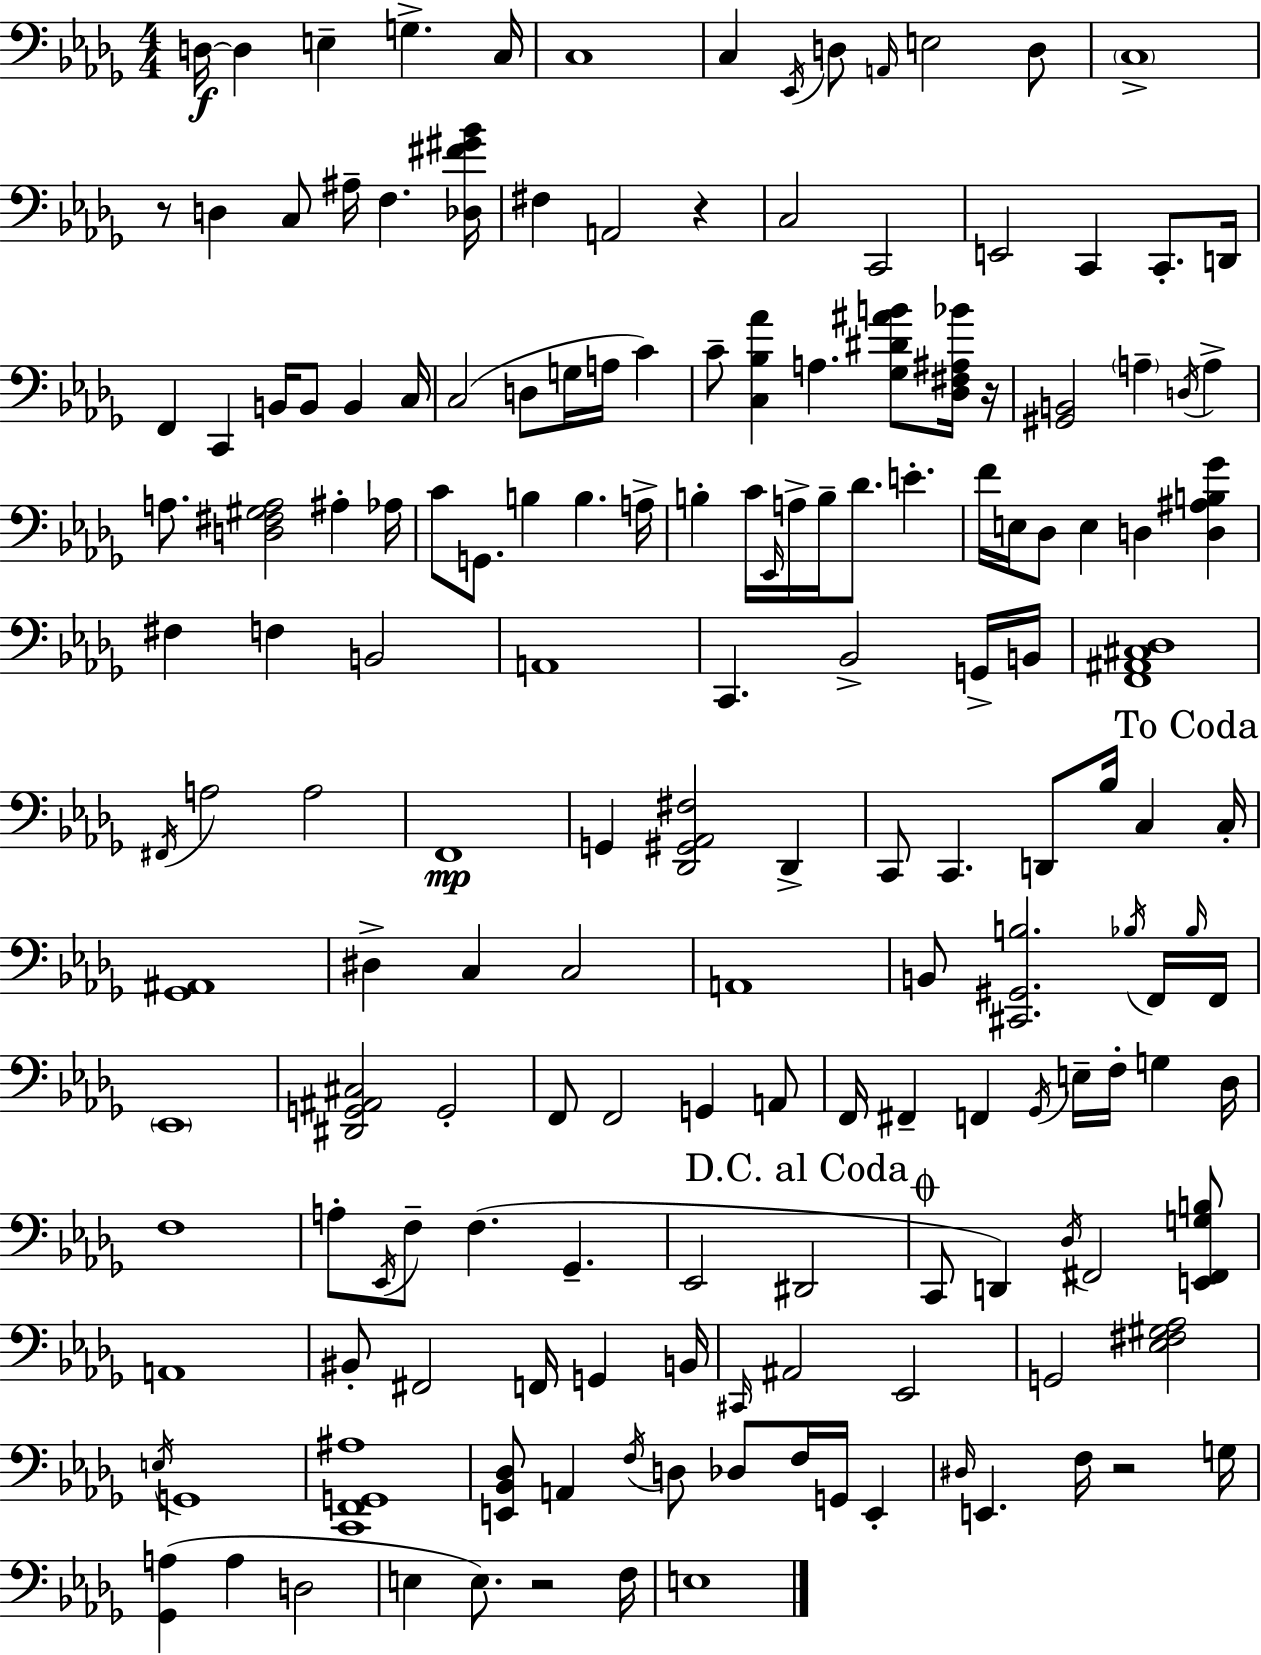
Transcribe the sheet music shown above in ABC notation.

X:1
T:
M:4/4
L:1/8
K:Bbm clef=bass
!f!=D,/2- =D,2 !tenuto!=E,2 !accent!=G,3 C,/2 | C,8 | C,2 {/E,,/2} =D, {=A,,/2} =E,4 =D, | !accent!C,8 |
z =D,2 C, !tenuto!^A,/2 F,3 [_D,^F^GB]/2 | ^F,2 =A,,4 z2 | C,4 C,,4 | =E,,4 C,,2 .C,,3/2 =D,,/2 |
F,,2 C,,2 =B,,/2 =B,, =B,,2 C,/2 | (C,4 =D, =G,/2 =A,/2 C2) | !tenuto!C [C,B,A]2 =A,3 [G,^D^A=B] [_D,^F,^A,_B]/2 z/2 | [^G,,=B,,]4 !tenuto!=A,2 {/=D,/2} !accent!=A,2 |
=A,3/2 [=D,^F,^G,=A,]4 .^A,2 _A,/2 | C =G,,3/2 =B,2 =B,3 !accent!=A,/2 | .=B,2 C/2 {E,,/2} !accent!=A,/2 !tenuto!=B,/2 D3/2 .=E3 | F/2 =E,/2 D, =E,2 =D,2 [=D,^A,=B,G]2 |
^F,2 =F,2 =B,,4 | =A,,8 | C,,3 !accent!B,,4 !accent!=G,,/2 =B,,/2 | [F,,^A,,^C,D,]8 |
{/^F,,/2} =A,4 =A,4 | !mp!F,,8 | =G,,2 [D,,^G,,A,,^F,]4 !accent!D,,2 | C,, C,,3 =D,, B,/2 C,2 .C,/2 "^To Coda"|
[G,,^A,,]8 | !accent!^D,2 C,2 C,4 | =A,,8 | =B,, [^C,,^G,,=B,]6 {/_B,/2} F,,/2 {_B,/2} F,,/2 |
E,,8 | [^D,,=G,,^A,,^C,]4 .=G,,4 | F,, F,,4 =G,,2 =A,, | F,,/2 !tenuto!^F,,2 =F,,2 {/G,,/2} !tenuto!=E,/2 .=F,/2 =G,2 D,/2 |
F,8 | .=A, {/E,,/2} !tenuto!F, (F,3 !tenuto!G,,3 | E,,4 ^D,,4 "^D.C. al Coda"| !coda!C,, =D,,2) {/_D,/2} ^F,,4 [=E,,^F,,=G,=B,] |
=A,,8 | .^B,, ^F,,4 =F,,/2 =G,,2 =B,,/2 | {^C,,/2} ^A,,4 E,,4 | =G,,4 [E,^F,^G,A,]4 |
{/=E,/2} =G,,8 | [C,,F,,=G,,^A,]8 | [=E,,B,,D,] =A,,2 {/F,/2} =D, _D, F,/2 =G,,/2 .=E,,2 | {^D,/2} =E,,3 F,/2 z4 =G,/2 |
([G,,=A,]2 =A,2 =D,4 | =E,2 =E,3/2) z4 F,/2 | =E,8 |]